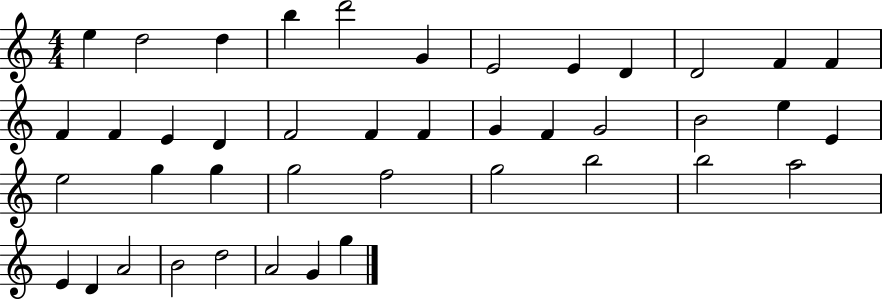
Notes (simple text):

E5/q D5/h D5/q B5/q D6/h G4/q E4/h E4/q D4/q D4/h F4/q F4/q F4/q F4/q E4/q D4/q F4/h F4/q F4/q G4/q F4/q G4/h B4/h E5/q E4/q E5/h G5/q G5/q G5/h F5/h G5/h B5/h B5/h A5/h E4/q D4/q A4/h B4/h D5/h A4/h G4/q G5/q